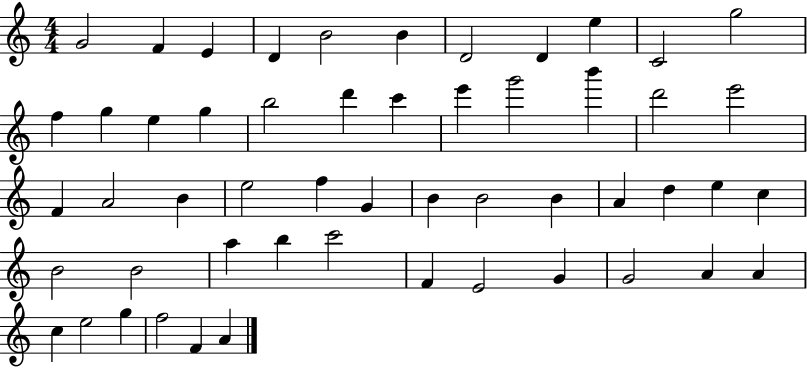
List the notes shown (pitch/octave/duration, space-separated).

G4/h F4/q E4/q D4/q B4/h B4/q D4/h D4/q E5/q C4/h G5/h F5/q G5/q E5/q G5/q B5/h D6/q C6/q E6/q G6/h B6/q D6/h E6/h F4/q A4/h B4/q E5/h F5/q G4/q B4/q B4/h B4/q A4/q D5/q E5/q C5/q B4/h B4/h A5/q B5/q C6/h F4/q E4/h G4/q G4/h A4/q A4/q C5/q E5/h G5/q F5/h F4/q A4/q